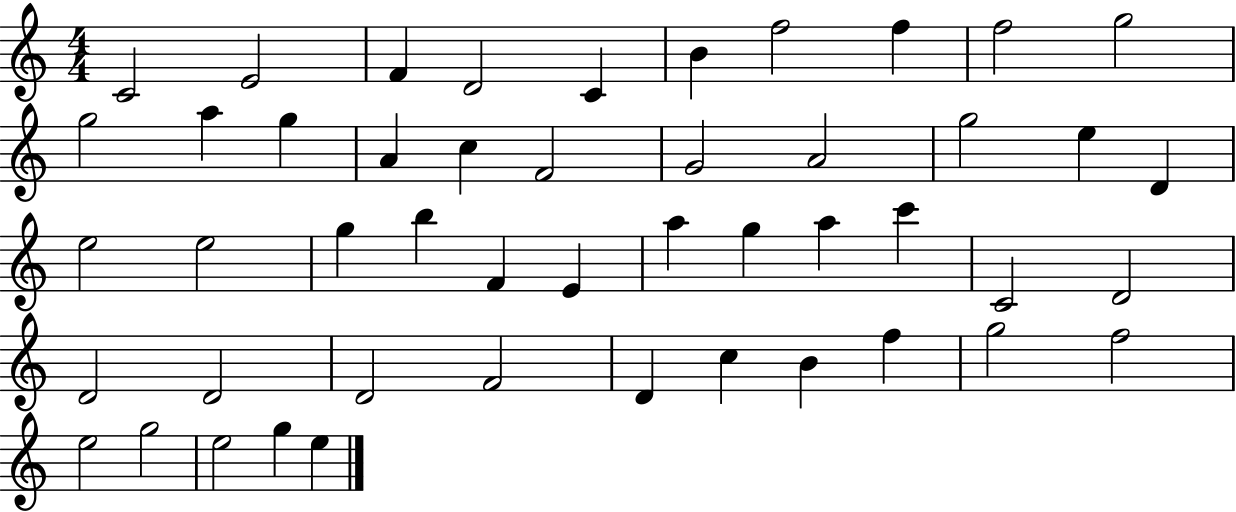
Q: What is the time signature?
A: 4/4